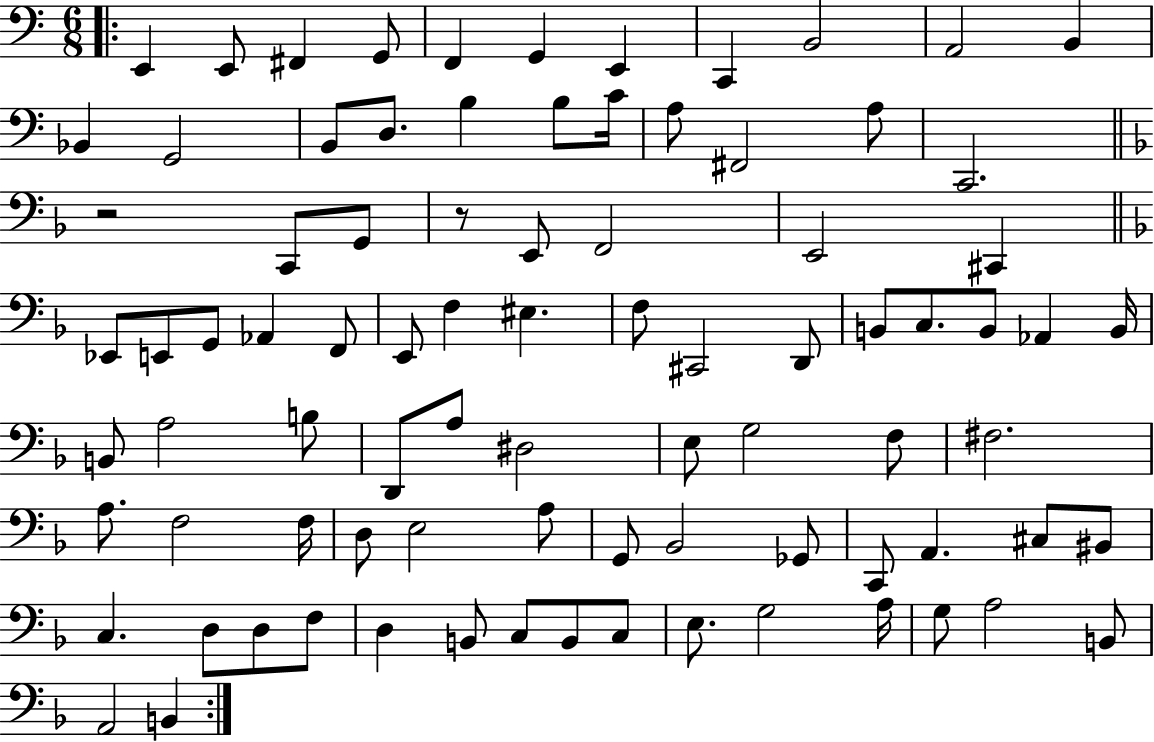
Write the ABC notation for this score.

X:1
T:
M:6/8
L:1/8
K:C clef=bass
|: E,,2 E,, ^F,,2 G,, | F,,2 G,,2 E,,2 | C,,2 B,,4 | A,,4 B,,2 |
_B,,2 G,,4 | B,, D,3/2 B,2 B, C/2 | A, ^F,,4 A, | C,,6 ||
K:Dm clef=bass
z4 C,, G,, | z E,, F,,4 | E,,4 ^C,,2 ||
K:Dm clef=bass
_E,, =E,, G,, _A,,2 F,, | E,, F,2 ^E,3 | F, ^C,,4 D,, | =B,, C,3/2 =B,, _A,,2 =B,,/2 |
=B,, A,4 =B, | D,, A, ^D,4 | E, G,4 F, | ^F,6 |
A,3/2 F,4 F,/2 | D, E,4 A, | G,, B,,4 _G,, | C,, A,,3 ^C, ^B,, |
C,3 D, D, F, | D,2 =B,, C, =B,, C, | E,3/2 G,4 A,/2 | G, A,4 =B,, |
A,,4 =B,,2 :|